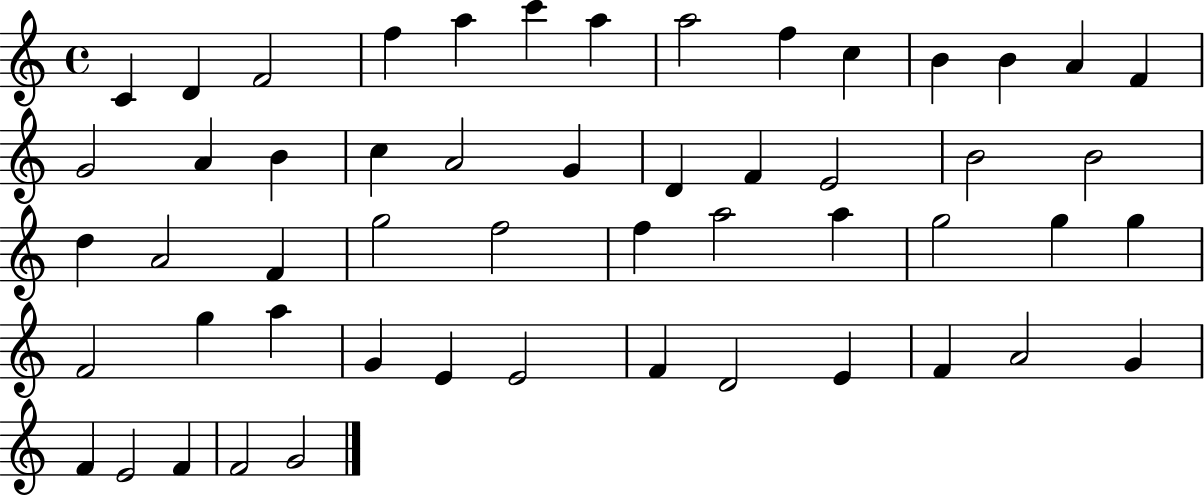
{
  \clef treble
  \time 4/4
  \defaultTimeSignature
  \key c \major
  c'4 d'4 f'2 | f''4 a''4 c'''4 a''4 | a''2 f''4 c''4 | b'4 b'4 a'4 f'4 | \break g'2 a'4 b'4 | c''4 a'2 g'4 | d'4 f'4 e'2 | b'2 b'2 | \break d''4 a'2 f'4 | g''2 f''2 | f''4 a''2 a''4 | g''2 g''4 g''4 | \break f'2 g''4 a''4 | g'4 e'4 e'2 | f'4 d'2 e'4 | f'4 a'2 g'4 | \break f'4 e'2 f'4 | f'2 g'2 | \bar "|."
}